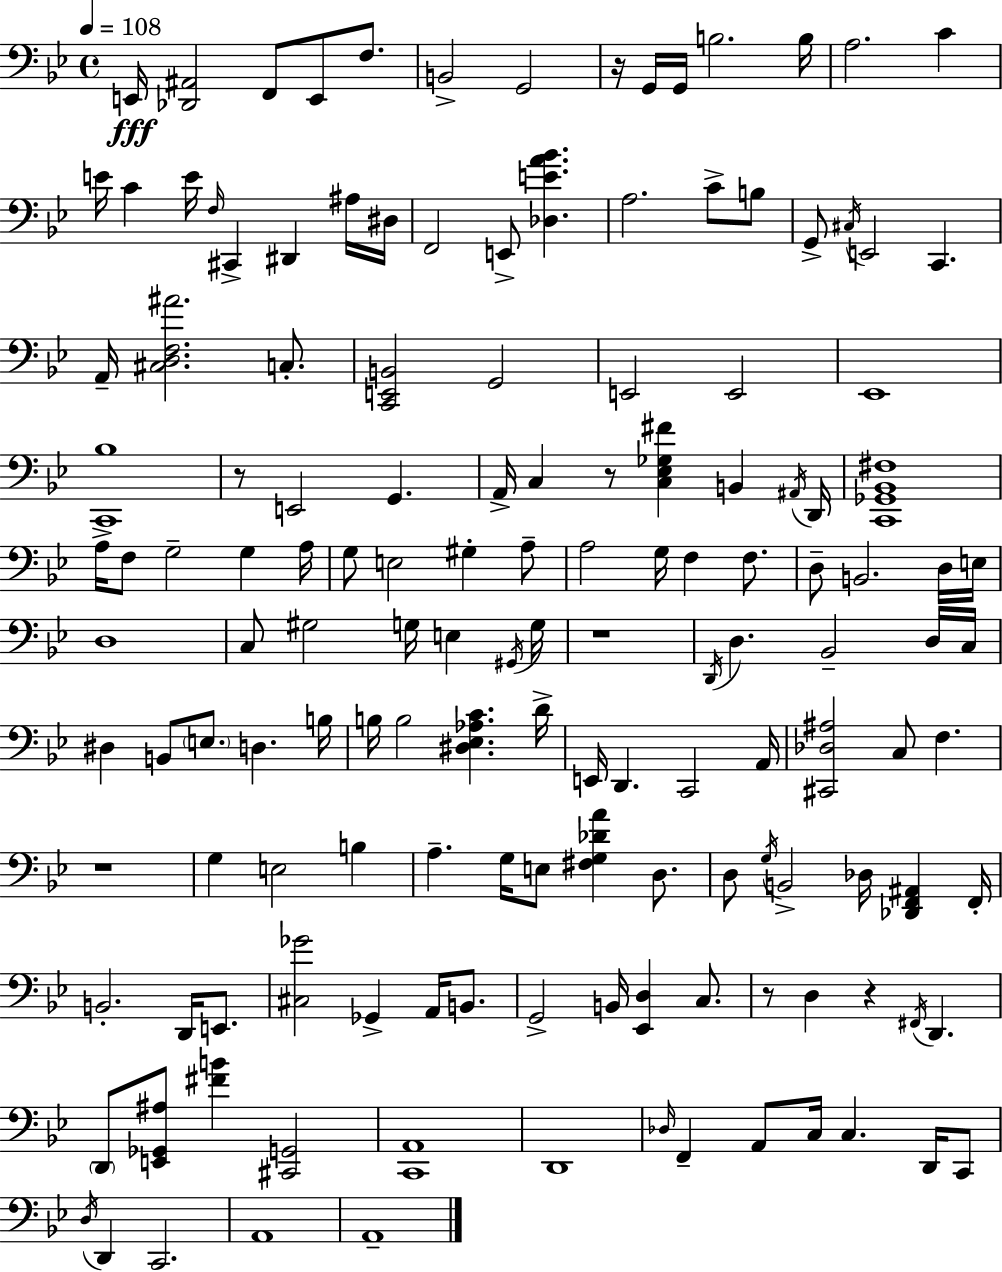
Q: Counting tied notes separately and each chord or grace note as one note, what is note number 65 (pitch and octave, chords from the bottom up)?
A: D3